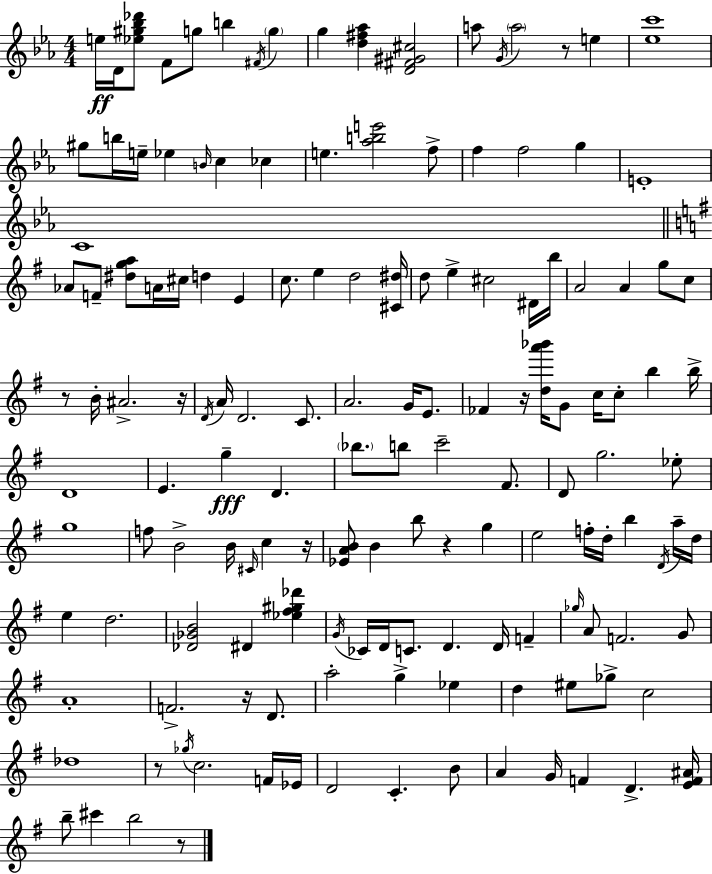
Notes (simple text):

E5/s D4/s [Eb5,G#5,Bb5,Db6]/e F4/e G5/e B5/q {F#4/s} G5/q G5/q [D5,F#5,Ab5]/q [D4,F#4,G#4,C#5]/h A5/e {G4/s} A5/h R/e E5/q [Eb5,C6]/w G#5/e B5/s E5/s Eb5/q {B4/s} C5/q Cb5/q E5/q. [Ab5,B5,E6]/h F5/e F5/q F5/h G5/q E4/w C4/w Ab4/e F4/e [D#5,G5,A5]/e A4/s C#5/s D5/q E4/q C5/e. E5/q D5/h [C#4,D#5]/s D5/e E5/q C#5/h D#4/s B5/s A4/h A4/q G5/e C5/e R/e B4/s A#4/h. R/s {D4/s} A4/s D4/h. C4/e. A4/h. G4/s E4/e. Fb4/q R/s [D5,A6,Bb6]/s G4/e C5/s C5/e B5/q B5/s D4/w E4/q. G5/q D4/q. Bb5/e. B5/e C6/h F#4/e. D4/e G5/h. Eb5/e G5/w F5/e B4/h B4/s {C#4/s} C5/q R/s [Eb4,A4,B4]/e B4/q B5/e R/q G5/q E5/h F5/s D5/s B5/q {D4/s} A5/s D5/s E5/q D5/h. [Db4,Gb4,B4]/h D#4/q [Eb5,F#5,G#5,Db6]/q {G4/s} Cb4/s D4/s C4/e. D4/q. D4/s F4/q {Gb5/s} A4/e F4/h. G4/e A4/w F4/h. R/s D4/e. A5/h G5/q Eb5/q D5/q E#5/e Gb5/e C5/h Db5/w R/e {Gb5/s} C5/h. F4/s Eb4/s D4/h C4/q. B4/e A4/q G4/s F4/q D4/q. [E4,F4,A#4]/s B5/e C#6/q B5/h R/e